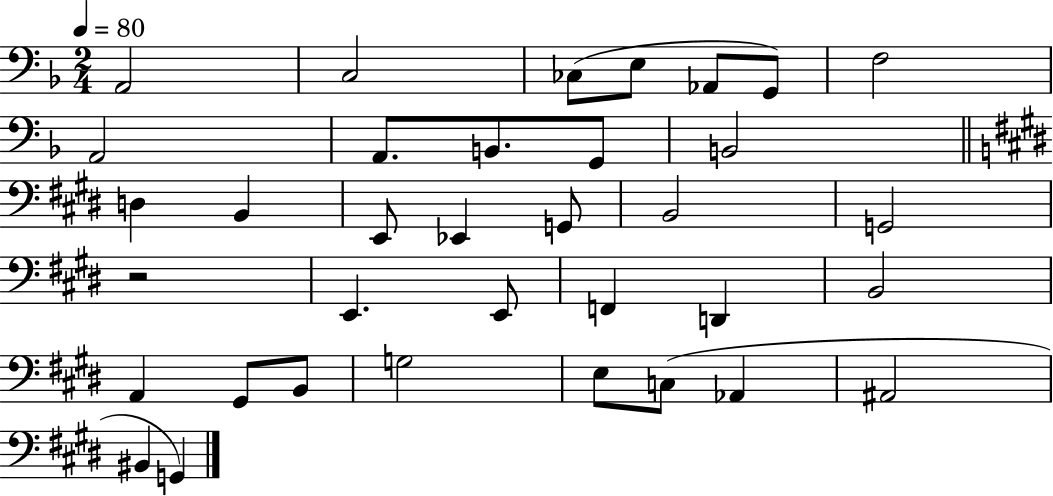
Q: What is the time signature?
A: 2/4